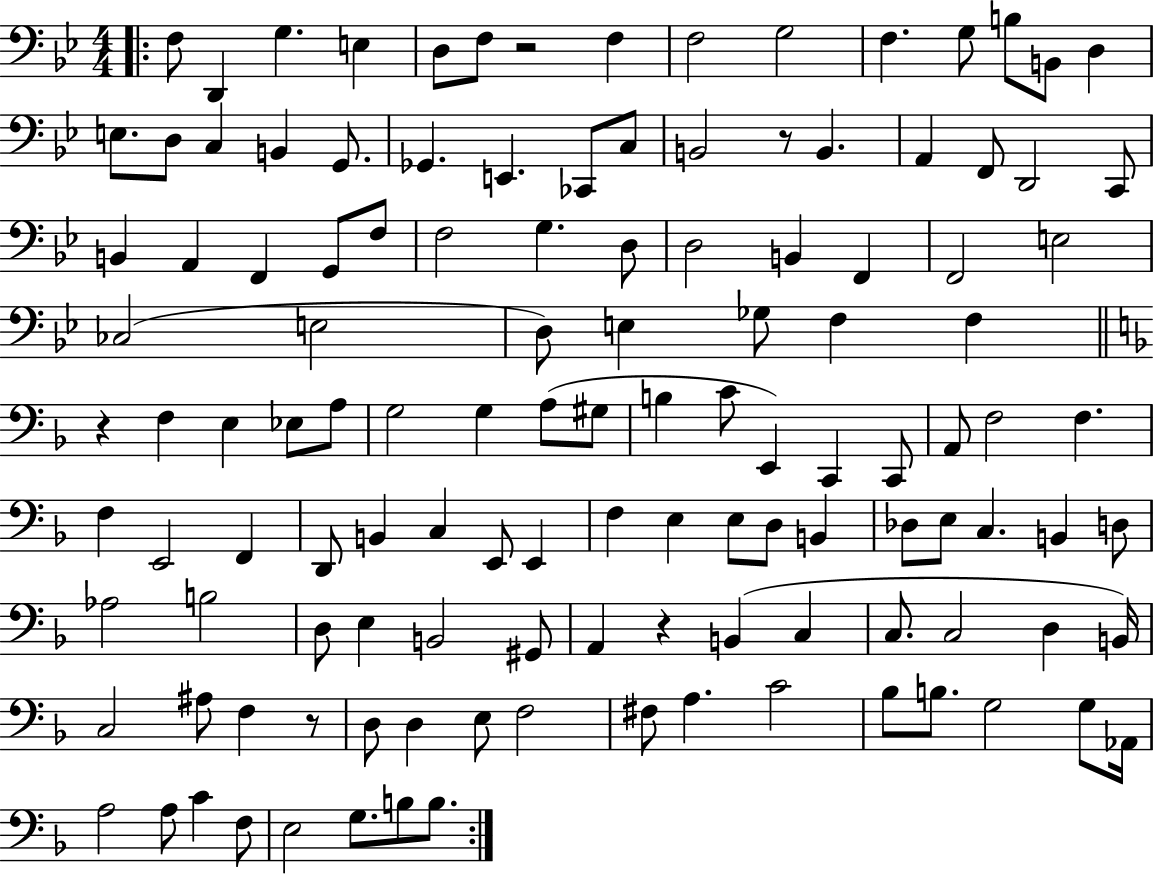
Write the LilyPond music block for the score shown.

{
  \clef bass
  \numericTimeSignature
  \time 4/4
  \key bes \major
  \repeat volta 2 { \bar ".|:" f8 d,4 g4. e4 | d8 f8 r2 f4 | f2 g2 | f4. g8 b8 b,8 d4 | \break e8. d8 c4 b,4 g,8. | ges,4. e,4. ces,8 c8 | b,2 r8 b,4. | a,4 f,8 d,2 c,8 | \break b,4 a,4 f,4 g,8 f8 | f2 g4. d8 | d2 b,4 f,4 | f,2 e2 | \break ces2( e2 | d8) e4 ges8 f4 f4 | \bar "||" \break \key d \minor r4 f4 e4 ees8 a8 | g2 g4 a8( gis8 | b4 c'8 e,4) c,4 c,8 | a,8 f2 f4. | \break f4 e,2 f,4 | d,8 b,4 c4 e,8 e,4 | f4 e4 e8 d8 b,4 | des8 e8 c4. b,4 d8 | \break aes2 b2 | d8 e4 b,2 gis,8 | a,4 r4 b,4( c4 | c8. c2 d4 b,16) | \break c2 ais8 f4 r8 | d8 d4 e8 f2 | fis8 a4. c'2 | bes8 b8. g2 g8 aes,16 | \break a2 a8 c'4 f8 | e2 g8. b8 b8. | }
}